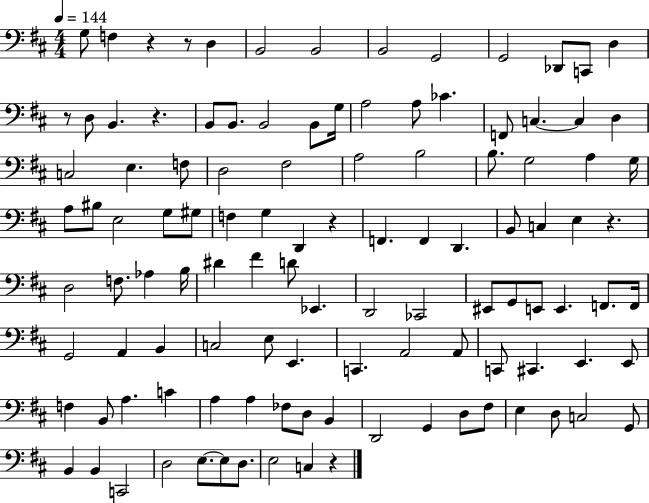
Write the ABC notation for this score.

X:1
T:
M:4/4
L:1/8
Q:1/4=144
K:D clef=bass
G, =F,2 z2 z D,2 | B,,4 B,,4 | B,,4 G,,4 | G,,4 _D,, =C,, =D,2 |
z D, B,,3 z3 | B,, B,,3/2 B,,4 B,, G,/2 | A,4 A, _C3 | =F,, =C,3- =C,2 D,2 |
=C,4 E,3 =F, | D,4 F,4 | A,4 B,4 | B,3/2 G,4 A,2 G,/2 |
A, ^B, E,4 G, ^G, | =F,2 G,2 D,,2 z2 | =F,,3 =F,,2 D,,3 | B,, =C,2 E,2 z3 |
D,4 =F,3/2 _A,2 B,/2 | ^D2 F2 =D _E,,3 | D,,4 _C,,4 | ^E,, G,, =E,, =E,,3 =F,,3/2 =F,,/2 |
G,,4 A,,2 B,,2 | =C,4 E, E,,3 | =C,,3 A,,4 A,, | =C,, ^C,,3 E,,3 E,, |
=F,2 B,, A,3 =C2 | A,2 A,2 _F, D, B,,2 | D,,4 G,,2 D, F, | E,2 D, =C,4 G,, |
B,,2 B,,2 =C,,4 | D,4 E,3/2- E, D,3/2 | E,4 =C,2 z2 |]